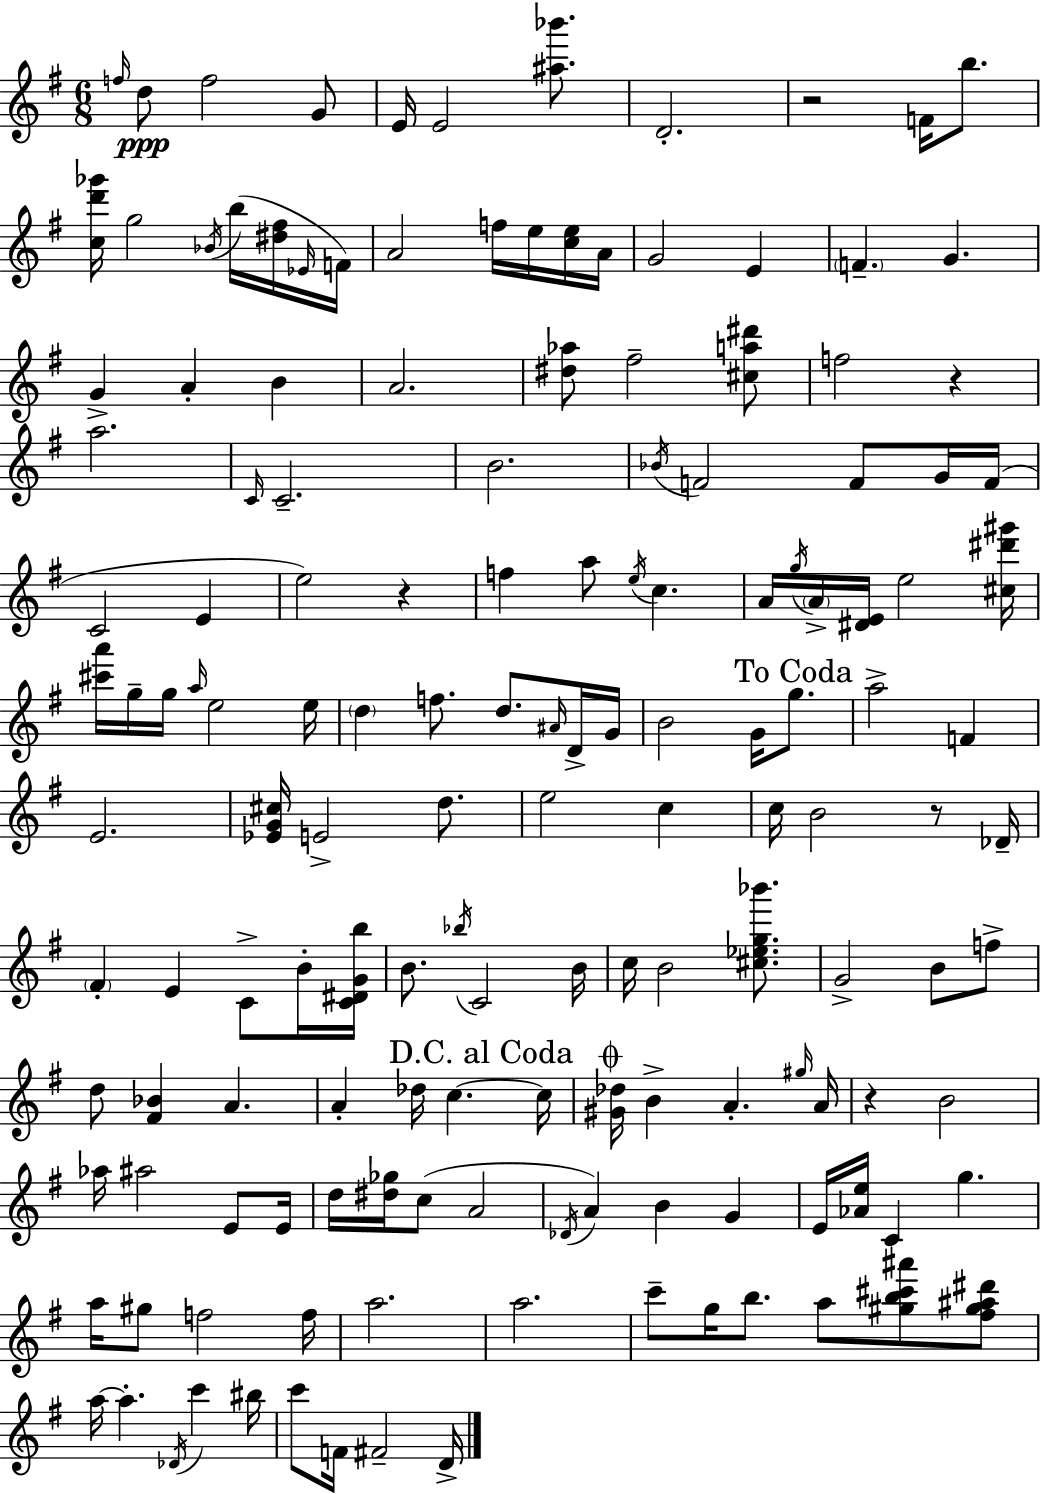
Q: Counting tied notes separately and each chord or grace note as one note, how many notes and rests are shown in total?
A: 152